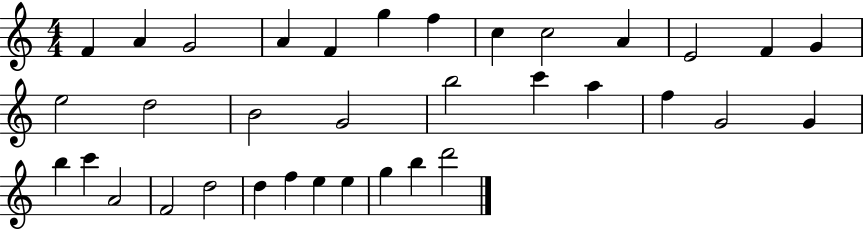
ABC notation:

X:1
T:
M:4/4
L:1/8
K:C
F2 A2 G4 | A2 F2 g2 f2 | c2 c4 A2 | E4 F2 G2 |
e4 d4 | B4 G4 | b4 c'2 a2 | f2 G4 G2 |
b2 c'2 A4 | F4 d4 | d2 f2 e2 e2 | g2 b2 d'4 |]